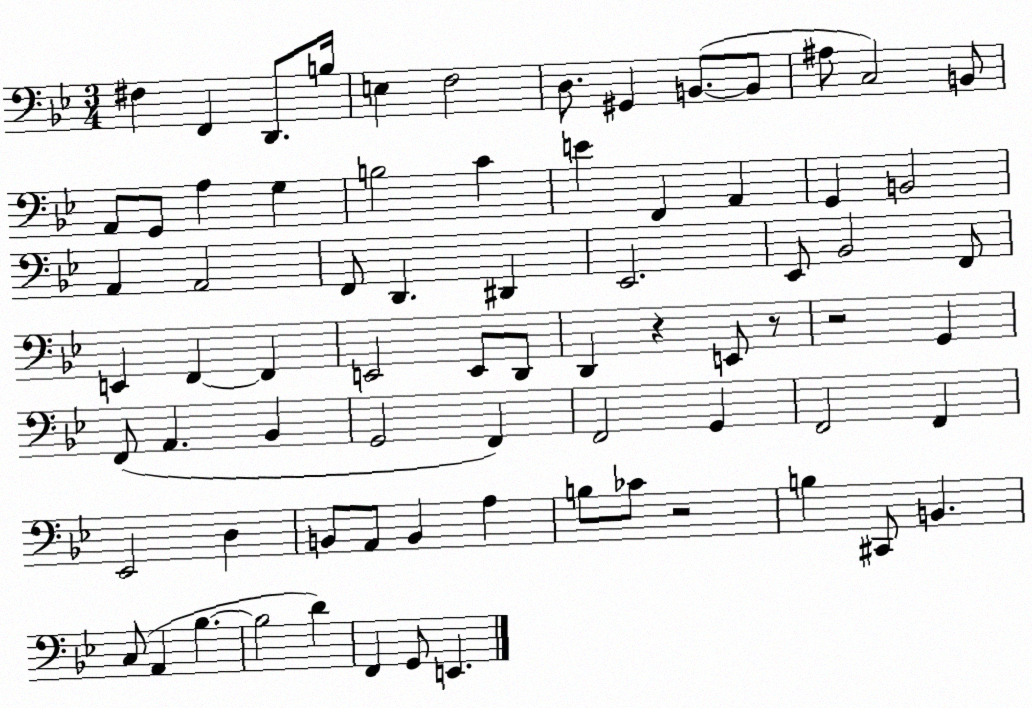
X:1
T:
M:3/4
L:1/8
K:Bb clef=bass
^F,2 =F,,2 D,,3/2 =B,/2 | =E,2 F,4 | D,3/2 ^G,,2 (=B,,3/2- =B,, | ^A, C,4) =B,, |
A,, G,, A,2 G,2 | =B,4 C2 | =E2 F,,2 A,,2 | G,,2 =B,,4 |
A,,2 A,,4 | F,, D,,3 ^D,,2 | E,,6 | E,, B,,4 F,, |
=E,,2 F,,2- F,,2 | =E,,4 =E,, D,, | D,,2 z2 =E,, z | z4 G,,2 |
(F,, A,,3 B,,2 | G,,4 F,,2) | F,,4 G,,2 | F,,4 F,,2 |
E,,4 D,2 | =B,, A,, =B,,2 A,2 | =B, _C z4 | =B,2 ^C,, =B,,3 |
(C, A,,2 B,3- | B,4 D2) | F,,2 G,, =E,,3 |]